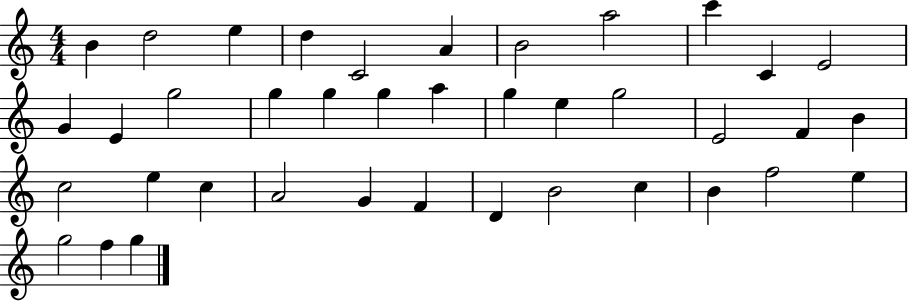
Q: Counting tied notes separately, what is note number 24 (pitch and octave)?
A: B4